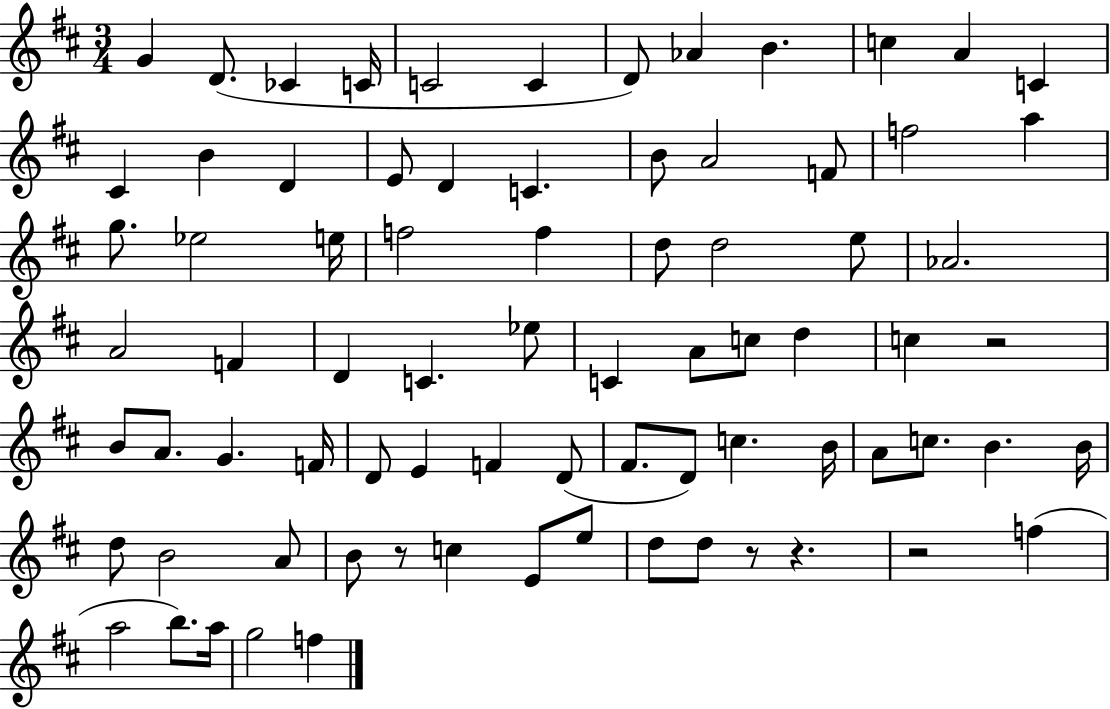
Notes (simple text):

G4/q D4/e. Cb4/q C4/s C4/h C4/q D4/e Ab4/q B4/q. C5/q A4/q C4/q C#4/q B4/q D4/q E4/e D4/q C4/q. B4/e A4/h F4/e F5/h A5/q G5/e. Eb5/h E5/s F5/h F5/q D5/e D5/h E5/e Ab4/h. A4/h F4/q D4/q C4/q. Eb5/e C4/q A4/e C5/e D5/q C5/q R/h B4/e A4/e. G4/q. F4/s D4/e E4/q F4/q D4/e F#4/e. D4/e C5/q. B4/s A4/e C5/e. B4/q. B4/s D5/e B4/h A4/e B4/e R/e C5/q E4/e E5/e D5/e D5/e R/e R/q. R/h F5/q A5/h B5/e. A5/s G5/h F5/q